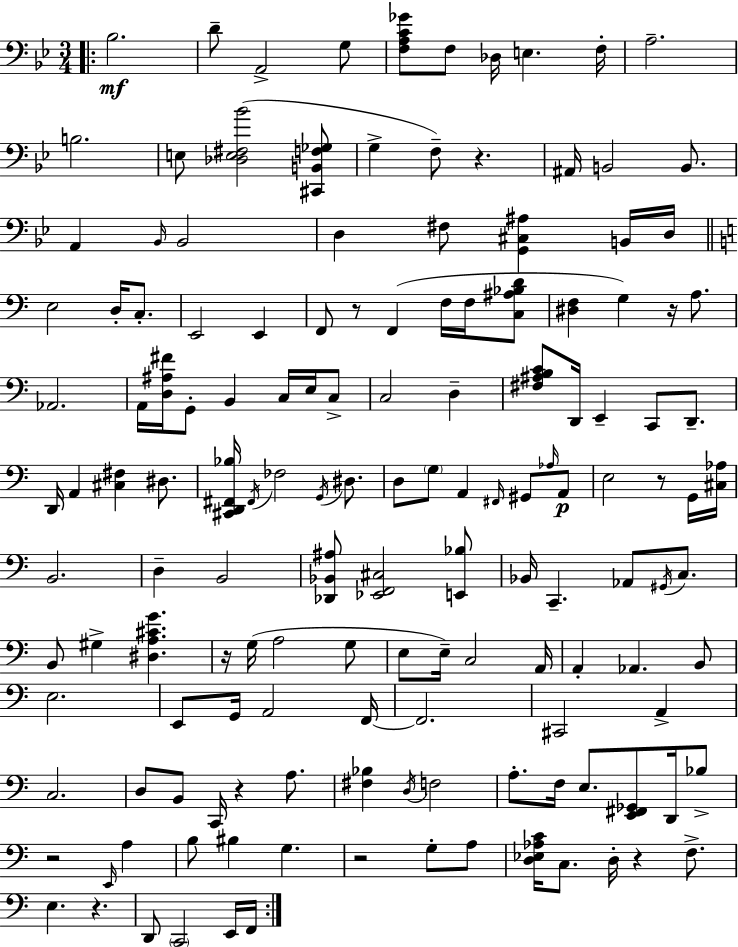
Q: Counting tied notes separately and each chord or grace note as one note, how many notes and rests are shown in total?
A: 146